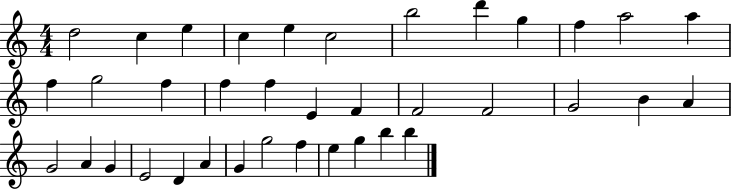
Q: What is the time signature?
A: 4/4